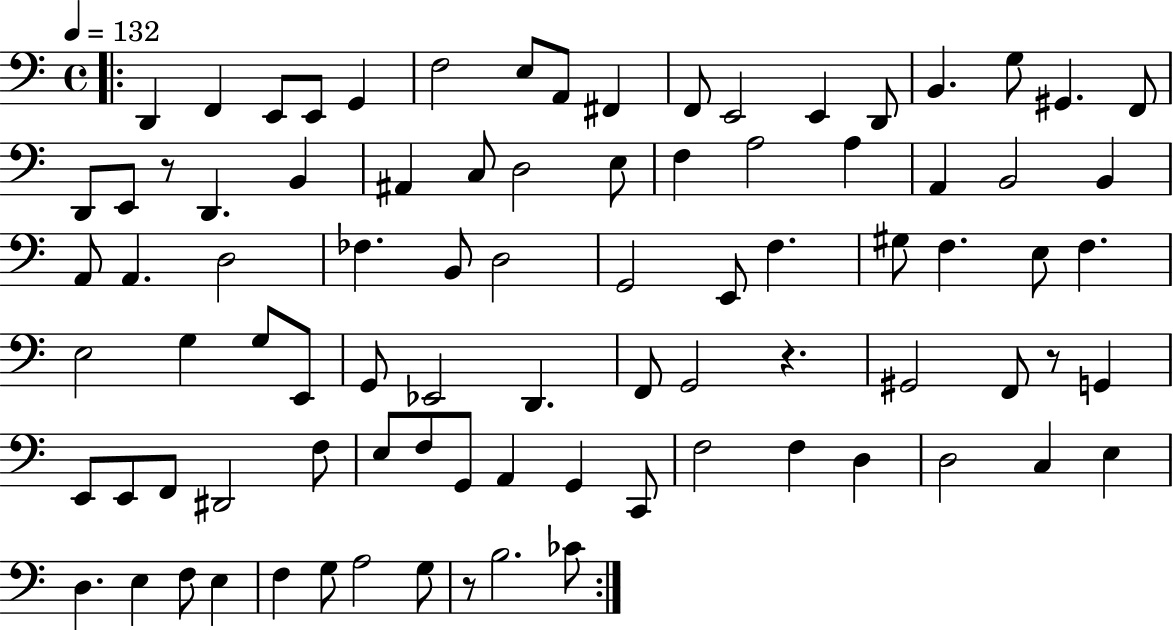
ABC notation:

X:1
T:
M:C
L:1/8
Q:1/4=132
K:C clef=bass
|: D,,2 F,,2 E,, E,, G,,2 | F,4 E, A,, ^F,,2 | F,, E,,4 E,,2 D,, | B,,3 G, ^G,,3 F,, |
D,, E,, z D,,3 B,,2 | ^A,,2 C, D,4 E, | F,2 A,4 A,2 | A,,2 B,,4 B,,2 |
A,, A,,3 D,4 | _F,3 B,, D,4 | G,,4 E,, F,3 | ^G, F,3 E, F,3 |
E,4 G,2 G, E,, | G,, _E,,4 D,,3 | F,, G,,4 z3 | ^G,,4 F,, z =G,,2 |
E,, E,, F,, ^D,,4 F, | E, F, G,, A,,2 G,,2 C,, | F,4 F,2 D,2 | D,4 C,2 E,2 |
D,3 E,2 F, E,2 | F,2 G, A,4 G, | z B,6 _C :|